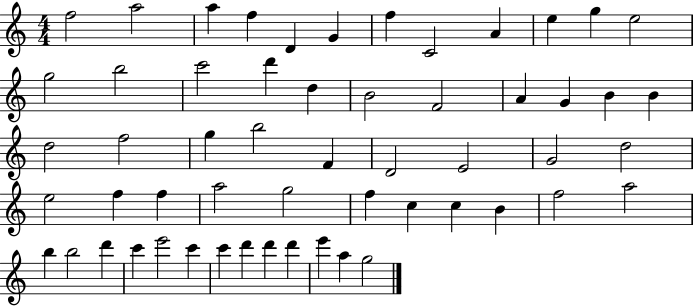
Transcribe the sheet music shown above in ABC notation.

X:1
T:
M:4/4
L:1/8
K:C
f4 a4 | a2 f2 D2 G2 | f2 C4 A2 | e2 g2 e4 |
g4 b4 | c'4 d'2 d2 | B4 F4 | A2 G2 B2 B2 |
d4 f4 | g2 b4 F2 | D4 E4 | G4 d4 |
e4 f2 f2 | a4 g4 | f2 c2 c2 B2 | f4 a4 |
b2 b4 d'2 | c'2 e'4 c'2 | c'2 d'2 d'2 d'2 | e'2 a2 g4 |]